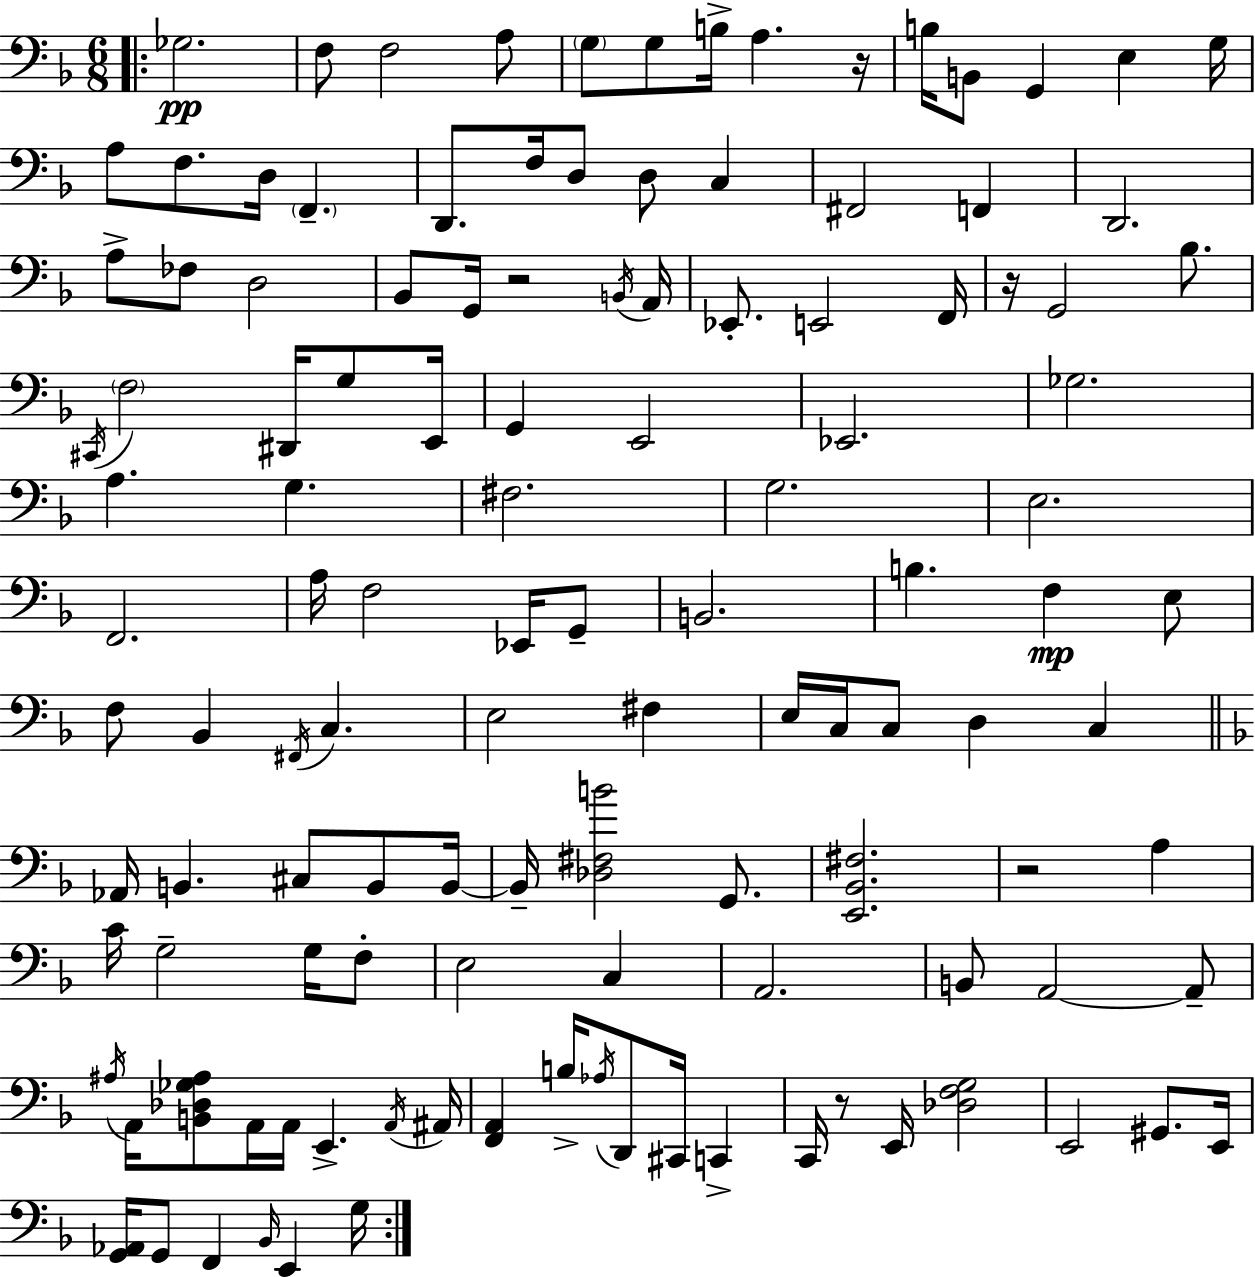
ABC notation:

X:1
T:
M:6/8
L:1/8
K:F clef=bass
|: !pp!_G,6 | F, F,4 A, | G, G, !accent!=B,/2 A,3 z/2 | =B,/2 =B,, G,,2 E,2 G,/2 |
A, F,3/2 D,/2 !tenuto!F,,3 | D,,3/2 F,/2 D, D, C,2 | ^F,,4 =F,,2 | D,,6 |
!accent!A, _F, D,4 | B,, G,,/2 z4 {/=B,,/2} A,,/2 | ._E,,3/2 =E,,4 F,,/2 | z/2 G,,4 B,3/2 |
{/^C,,/2} F,4 ^D,,/2 G, E,,/2 | G,,2 E,,4 | _E,,6 | _G,6 |
A,3 G,3 | ^F,6 | G,6 | E,6 |
F,,6 | A,/2 F,4 _E,,/2 !tenuto!G,, | =B,,6 | =B,3 !mp!F,2 E, |
F, B,,2 {/^F,,/2} C,3 | E,4 ^F,2 | E,/2 C,/2 C, D,2 C,2 ||
K:Dm clef=bass
_A,,/2 =B,,3 ^C, =B,, =B,,/2- | !tenuto!=B,,/2 [_D,^F,=B]4 G,,3/2 | [E,,B,,^F,]6 | z4 A,2 |
C/2 !tenuto!G,4 G,/2 .F, | E,4 C,2 | A,,6 | =B,, A,,4- !tenuto!A,, |
{/^A,/2} =A,,/2 [=B,,_D,_G,^A,] =A,,/2 =A,,/2 !accent!E,,3 {/=A,,/2} ^A,,/2 | [F,,A,,]2 !accent!=B,/2 {/_A,/2} D,, ^C,,/2 !accent!=C,,2 | C,,/2 z E,,/2 [_D,F,G,]4 | E,,4 ^G,,3/2 E,,/2 |
[G,,_A,,]/2 G,, F,,2 {B,,/2} E,,2 G,/2 :|